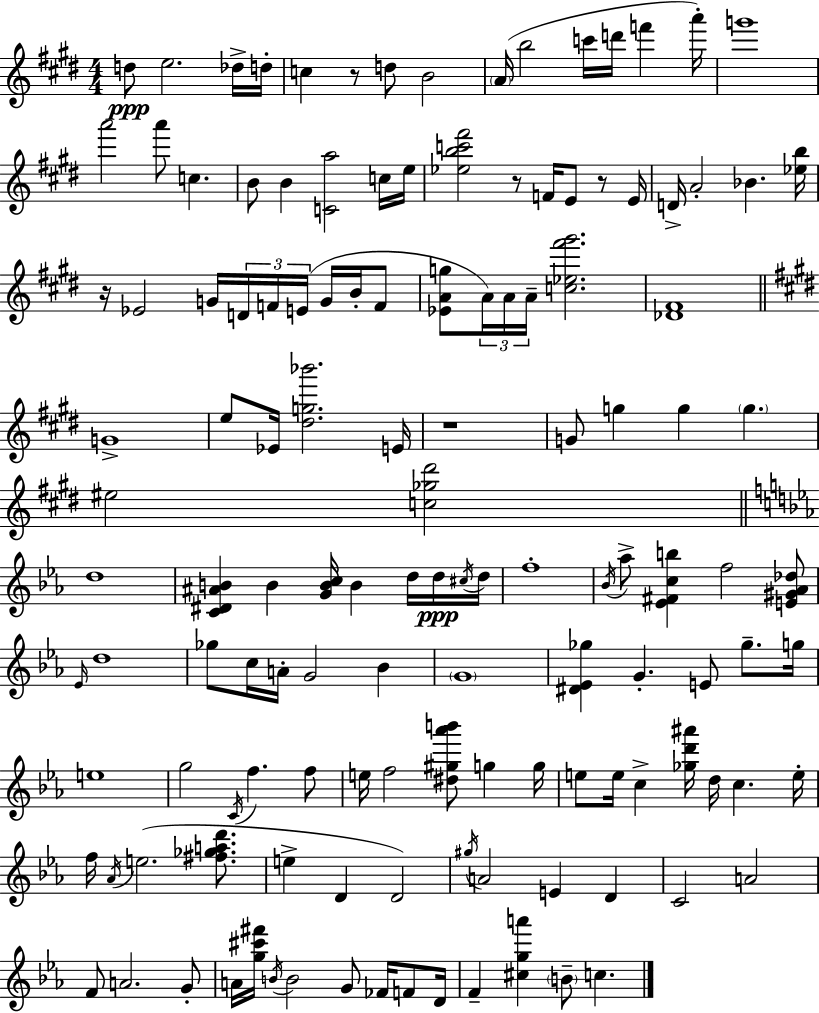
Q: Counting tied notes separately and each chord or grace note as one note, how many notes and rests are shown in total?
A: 133